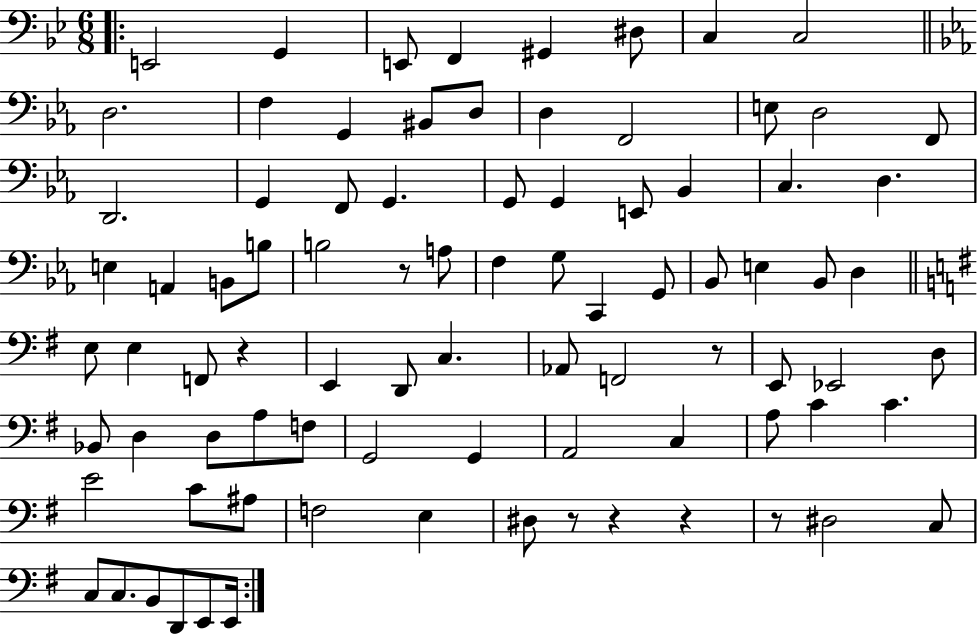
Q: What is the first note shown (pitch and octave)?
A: E2